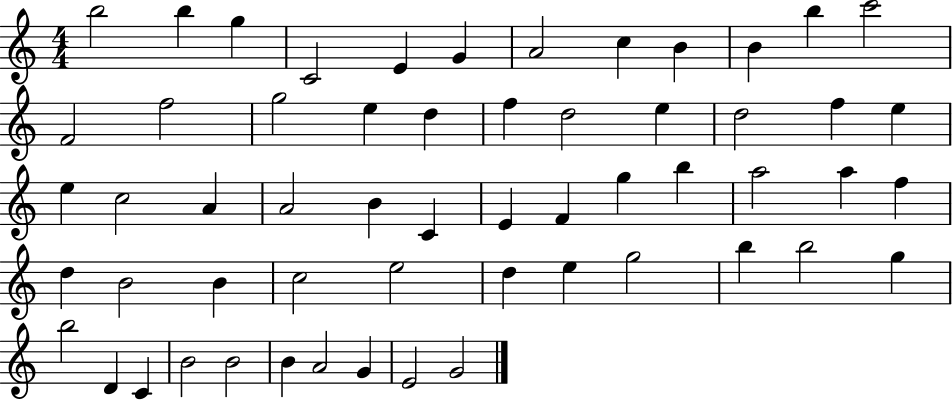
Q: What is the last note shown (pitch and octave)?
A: G4